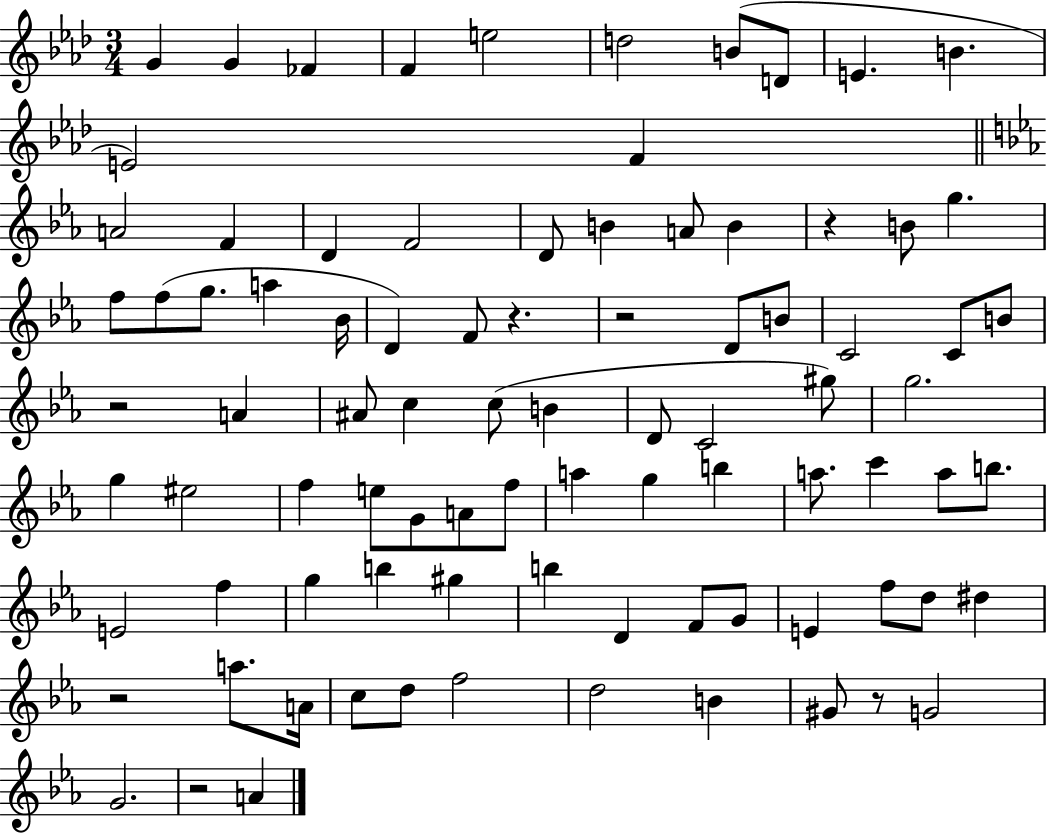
X:1
T:
M:3/4
L:1/8
K:Ab
G2 G2 _F2 | F2 =e4 | =d4 (=B =D | =E3 =B3 |
=E4) F2 ||
K:Cm
=A4 F2 | D2 F4 | D =B2 =A =B2 | z2 =B g3 |
f (f g3/2 =a2 B/2 | D2) F z3 | z4 D =B | C4 C =B |
z4 =A2 | ^A c2 (c =B2 | D C4 ^g) | g6 |
g2 ^e4 | f2 =e G =A f | =a2 g2 =b2 | =a3/2 c'2 =a =b3/2 |
=E4 f2 | g2 =b2 ^g2 | =b2 D2 F G | =E2 f d ^d2 |
z4 =a3/2 =A/2 | c d f4 | d4 =B2 | ^G z =G4 |
G6 | z4 =A2 |]